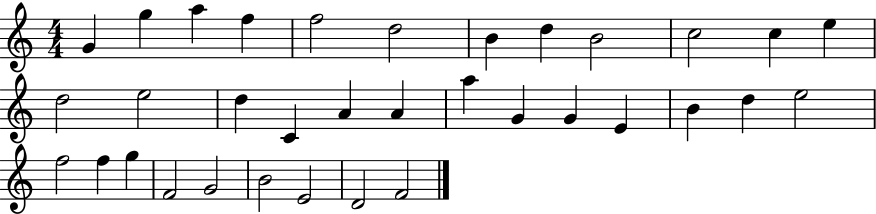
{
  \clef treble
  \numericTimeSignature
  \time 4/4
  \key c \major
  g'4 g''4 a''4 f''4 | f''2 d''2 | b'4 d''4 b'2 | c''2 c''4 e''4 | \break d''2 e''2 | d''4 c'4 a'4 a'4 | a''4 g'4 g'4 e'4 | b'4 d''4 e''2 | \break f''2 f''4 g''4 | f'2 g'2 | b'2 e'2 | d'2 f'2 | \break \bar "|."
}